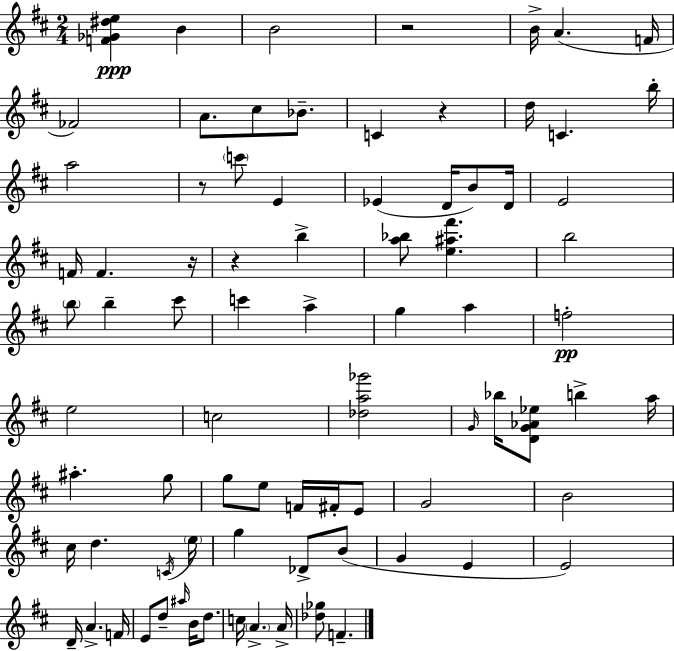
[F4,Gb4,D#5,E5]/q B4/q B4/h R/h B4/s A4/q. F4/s Fb4/h A4/e. C#5/e Bb4/e. C4/q R/q D5/s C4/q. B5/s A5/h R/e C6/e E4/q Eb4/q D4/s B4/e D4/s E4/h F4/s F4/q. R/s R/q B5/q [A5,Bb5]/e [E5,A#5,F#6]/q. B5/h B5/e B5/q C#6/e C6/q A5/q G5/q A5/q F5/h E5/h C5/h [Db5,A5,Gb6]/h {G4/s} Bb5/s [D4,G4,Ab4,Eb5]/e B5/q A5/s A#5/q. G5/e G5/e E5/e F4/s F#4/s E4/e G4/h B4/h C#5/s D5/q. {C4/s} E5/s G5/q Db4/e B4/e G4/q E4/q E4/h D4/s A4/q. F4/s E4/e D5/e {A#5/s} B4/s D5/e. C5/s A4/q. A4/s [Db5,Gb5]/e F4/q.